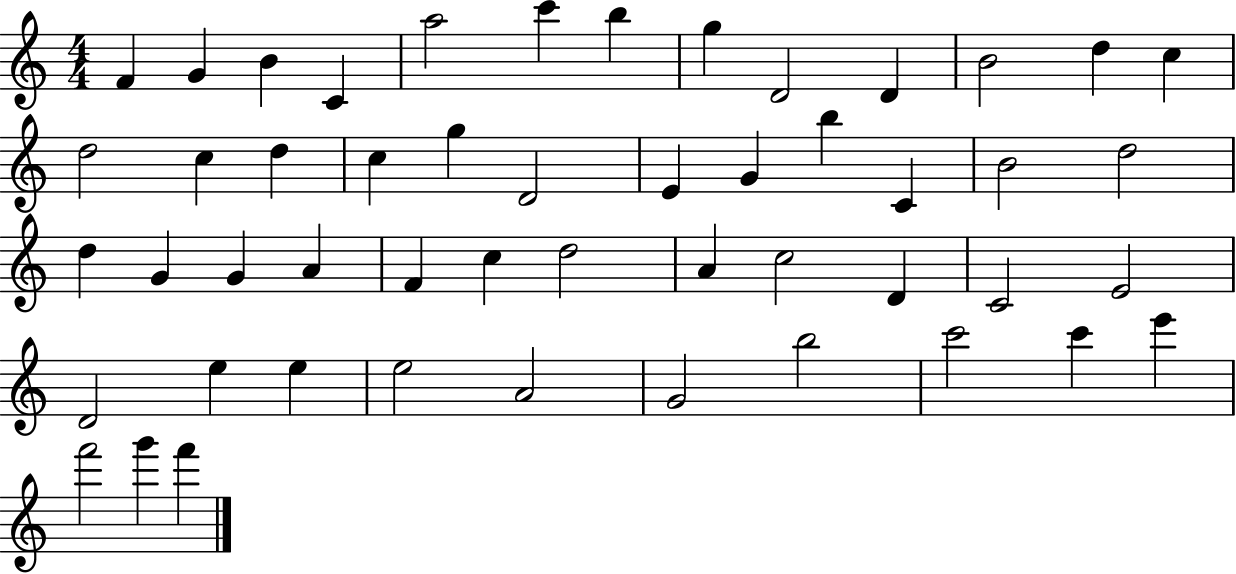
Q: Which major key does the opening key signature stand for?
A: C major